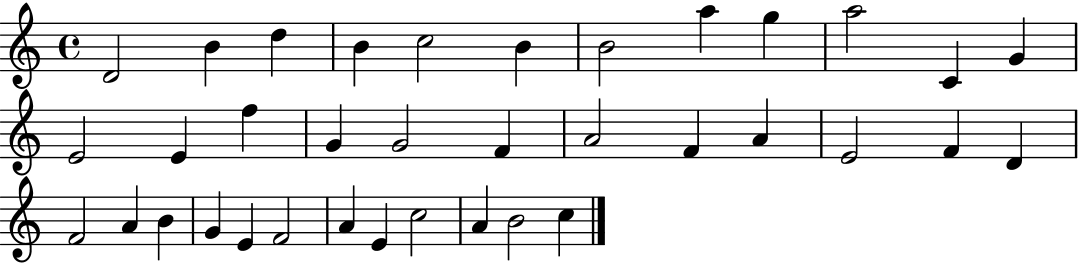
X:1
T:
M:C
L:1/8
K:C
D4 B2 d2 | B2 c4 B2 | B4 a2 g2 | a4 C2 G2 |
E4 E2 f2 | G2 G4 F2 | A4 F2 A2 | E4 F2 D2 |
F4 A2 B2 | G2 E2 F4 | A2 E2 c4 | A2 B4 c2 |]